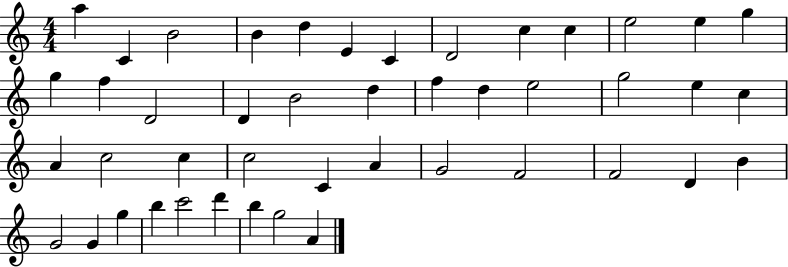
{
  \clef treble
  \numericTimeSignature
  \time 4/4
  \key c \major
  a''4 c'4 b'2 | b'4 d''4 e'4 c'4 | d'2 c''4 c''4 | e''2 e''4 g''4 | \break g''4 f''4 d'2 | d'4 b'2 d''4 | f''4 d''4 e''2 | g''2 e''4 c''4 | \break a'4 c''2 c''4 | c''2 c'4 a'4 | g'2 f'2 | f'2 d'4 b'4 | \break g'2 g'4 g''4 | b''4 c'''2 d'''4 | b''4 g''2 a'4 | \bar "|."
}